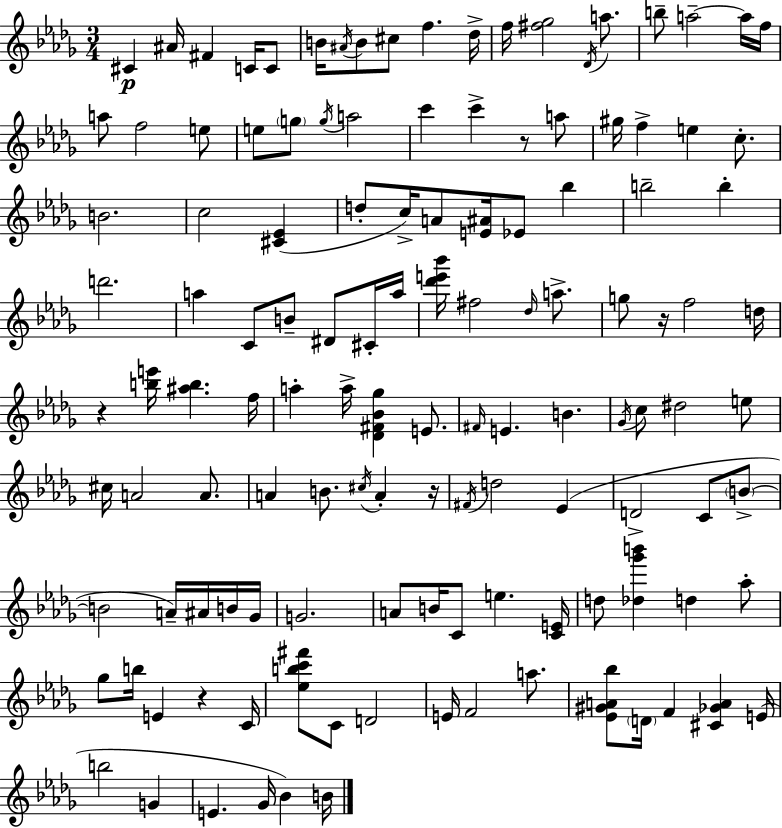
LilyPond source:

{
  \clef treble
  \numericTimeSignature
  \time 3/4
  \key bes \minor
  cis'4\p ais'16 fis'4 c'16 c'8 | b'16 \acciaccatura { ais'16 } b'8 cis''8 f''4. des''16-> | f''16 <fis'' ges''>2 \acciaccatura { des'16 } a''8. | b''8-- a''2--~ a''16 f''16 | \break a''8 f''2 e''8 | e''8 \parenthesize g''8 \acciaccatura { g''16 } a''2 | c'''4 c'''4-> r8 a''8 | gis''16 f''4-> e''4 c''8.-. | \break b'2. | c''2 <cis' ees'>4( | d''8-. c''16->) a'8 <e' ais'>16 ees'8 bes''4 | b''2-- b''4-. | \break d'''2. | a''4 c'8 b'8-- dis'8 cis'16-. a''16 | <des''' e''' bes'''>16 fis''2 \grace { des''16 } a''8.-> | g''8 r16 f''2 d''16 | \break r4 <b'' e'''>16 <ais'' b''>4. f''16 | a''4-. a''16-> <des' fis' bes' ges''>4 e'8. | \grace { fis'16 } e'4. b'4. | \acciaccatura { ges'16 } c''8 dis''2 e''8 | \break cis''16 a'2 a'8. | a'4 b'8. \acciaccatura { cis''16 } a'4-. r16 | \acciaccatura { fis'16 } d''2 ees'4( | d'2-> c'8 \parenthesize b'8->~ | \break b'2 a'16--) ais'16 b'16 ges'16 | g'2. | a'8 b'16 c'8 e''4. <c' e'>16 | d''8 <des'' ges''' b'''>4 d''4 aes''8-. | \break ges''8 b''16 e'4 r4 c'16 | <ees'' b'' c''' fis'''>8 c'8 d'2 | e'16 f'2 a''8. | <ees' gis' a' bes''>8 \parenthesize d'16 f'4 <cis' ges' a'>4 e'16( | \break b''2 g'4 | e'4. ges'16 bes'4) b'16 | \bar "|."
}